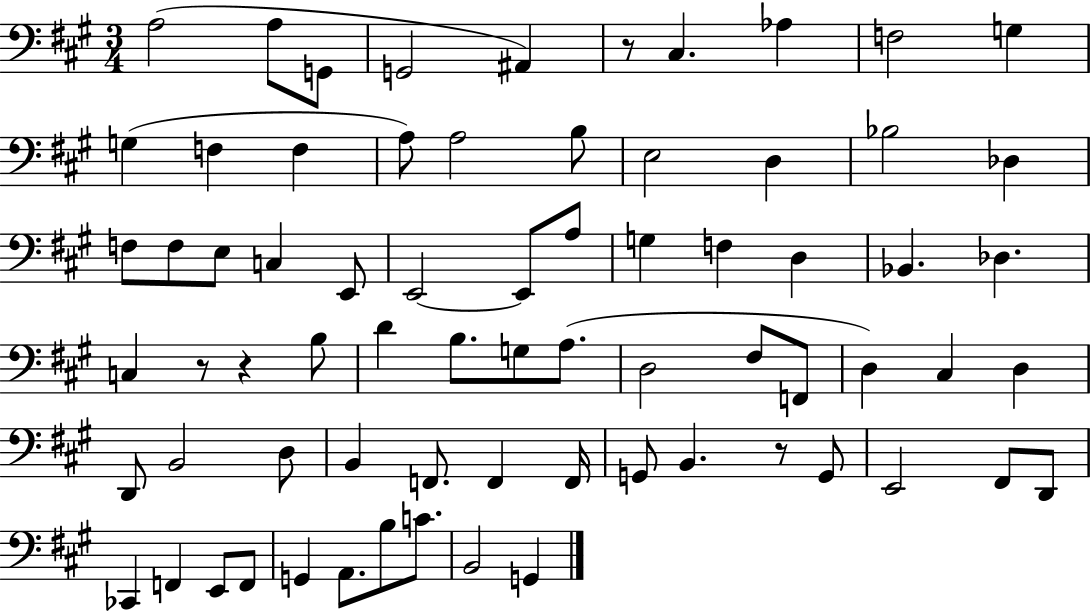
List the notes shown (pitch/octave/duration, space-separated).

A3/h A3/e G2/e G2/h A#2/q R/e C#3/q. Ab3/q F3/h G3/q G3/q F3/q F3/q A3/e A3/h B3/e E3/h D3/q Bb3/h Db3/q F3/e F3/e E3/e C3/q E2/e E2/h E2/e A3/e G3/q F3/q D3/q Bb2/q. Db3/q. C3/q R/e R/q B3/e D4/q B3/e. G3/e A3/e. D3/h F#3/e F2/e D3/q C#3/q D3/q D2/e B2/h D3/e B2/q F2/e. F2/q F2/s G2/e B2/q. R/e G2/e E2/h F#2/e D2/e Cb2/q F2/q E2/e F2/e G2/q A2/e. B3/e C4/e. B2/h G2/q